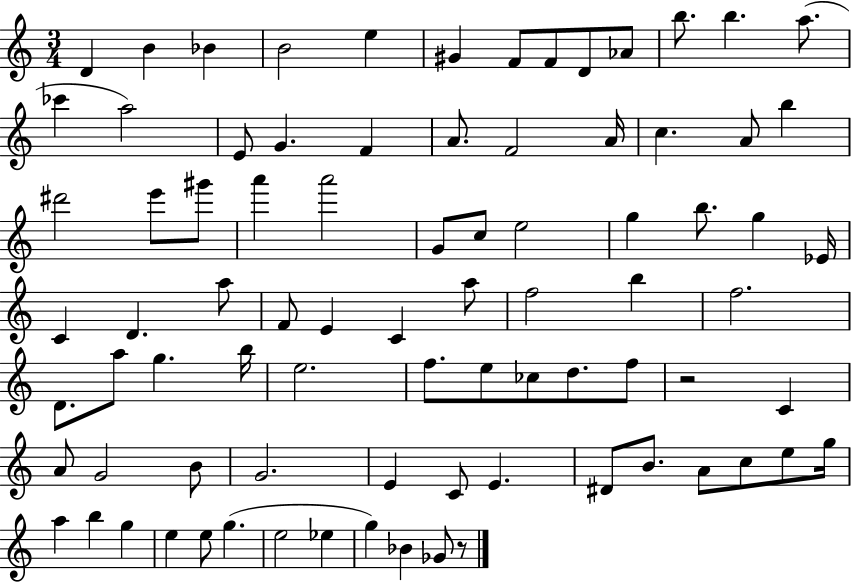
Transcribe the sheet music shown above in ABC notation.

X:1
T:
M:3/4
L:1/8
K:C
D2 B2 _B2 | B4 e2 | ^G2 F F D _A | b3/2 b3 (a3/2 |
_c'2 a4) | E G3 F2 | A3/2 F4 A/2 | c3 A b2 |
^d'4 e' ^g' | a'2 a'4 | G c e4 | g2 b3/2 g2 _E/2 |
C2 D3 a | F E2 C2 a | f4 b2 | f6 |
D3/2 a g3 b/2 | e6 | f3/2 e _c d3/2 f | z4 C2 |
A G4 B | G6 | E2 C E3 | ^D B3/2 A c e g/2 |
a2 b2 g2 | e2 e (g3 | e4 _e2 | g2) _B2 _G z |]